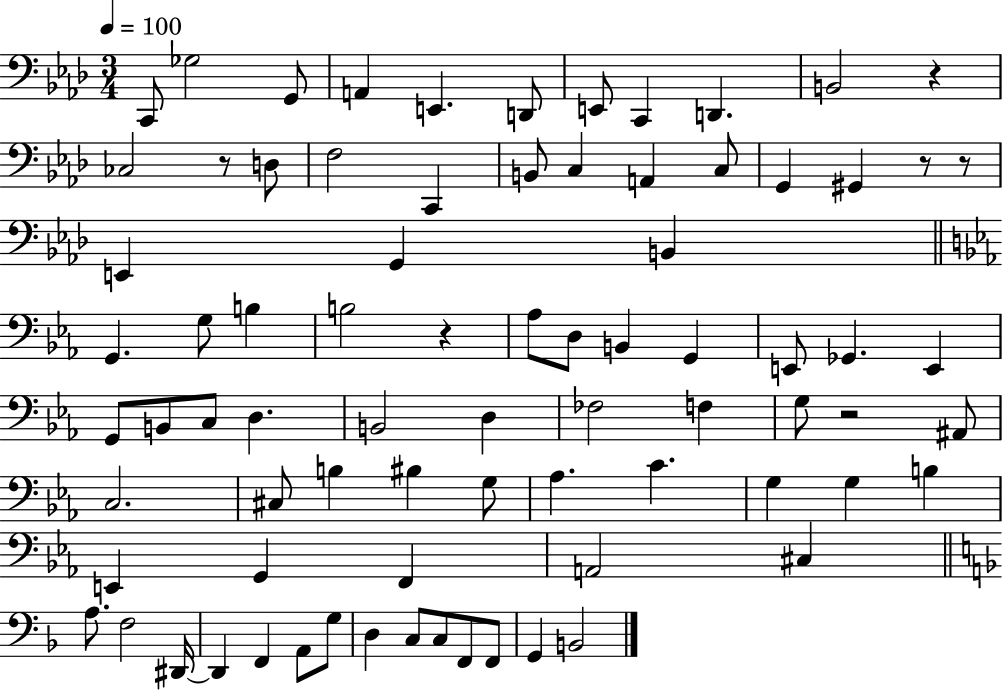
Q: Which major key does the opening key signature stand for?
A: Ab major